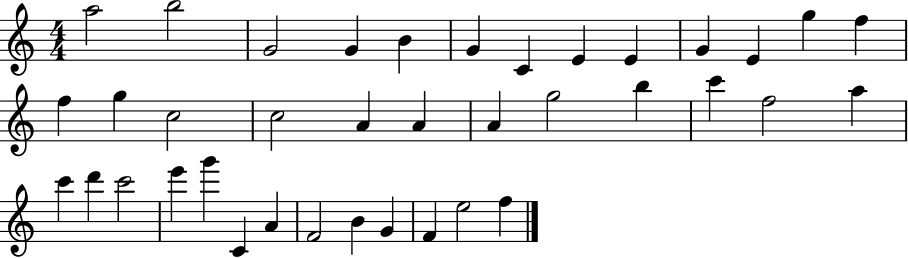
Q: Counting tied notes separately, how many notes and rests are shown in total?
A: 38